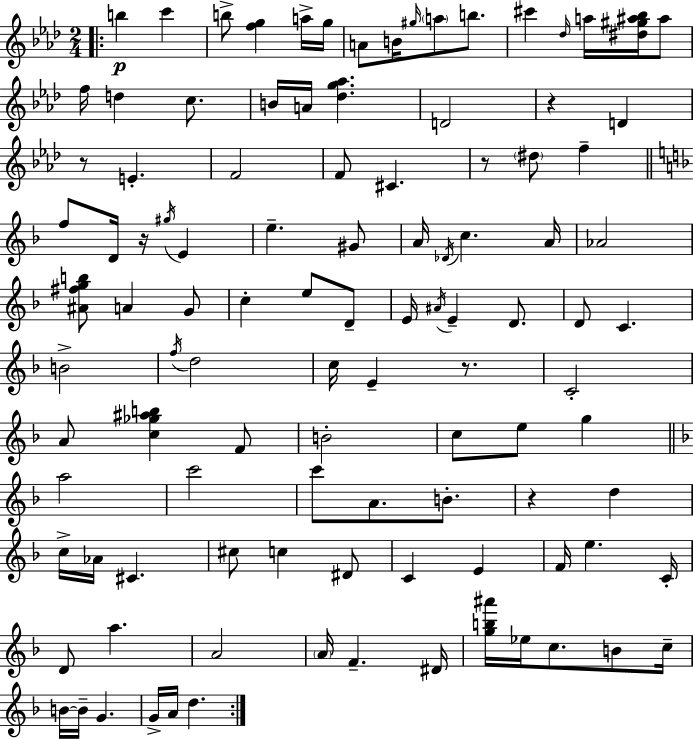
B5/q C6/q B5/e [F5,G5]/q A5/s G5/s A4/e B4/s {G#5/s} A5/e B5/e. C#6/q {Db5/s} A5/s [D#5,G#5,A#5,Bb5]/s A#5/e F5/s D5/q C5/e. B4/s A4/s [Db5,G5,Ab5]/q. D4/h R/q D4/q R/e E4/q. F4/h F4/e C#4/q. R/e D#5/e F5/q F5/e D4/s R/s {G#5/s} E4/q E5/q. G#4/e A4/s {Db4/s} C5/q. A4/s Ab4/h [A#4,F#5,G5,B5]/e A4/q G4/e C5/q E5/e D4/e E4/s {A#4/s} E4/q D4/e. D4/e C4/q. B4/h {F5/s} D5/h C5/s E4/q R/e. C4/h A4/e [C5,Gb5,A#5,B5]/q F4/e B4/h C5/e E5/e G5/q A5/h C6/h C6/e A4/e. B4/e. R/q D5/q C5/s Ab4/s C#4/q. C#5/e C5/q D#4/e C4/q E4/q F4/s E5/q. C4/s D4/e A5/q. A4/h A4/s F4/q. D#4/s [G5,B5,A#6]/s Eb5/s C5/e. B4/e C5/s B4/s B4/s G4/q. G4/s A4/s D5/q.